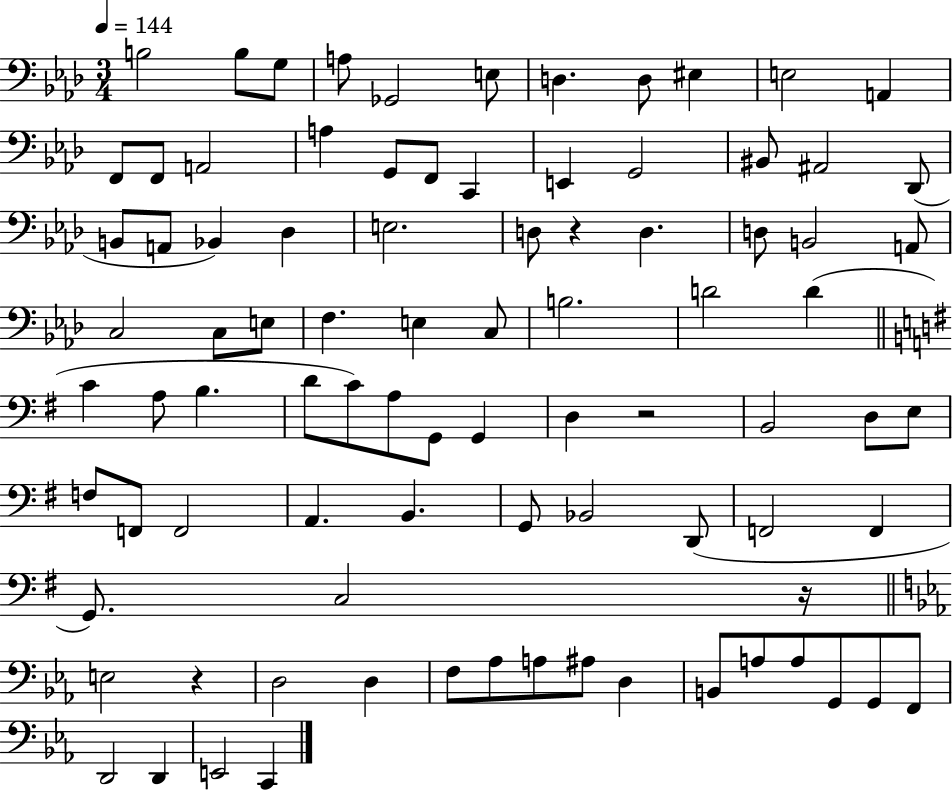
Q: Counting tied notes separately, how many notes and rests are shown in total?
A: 88